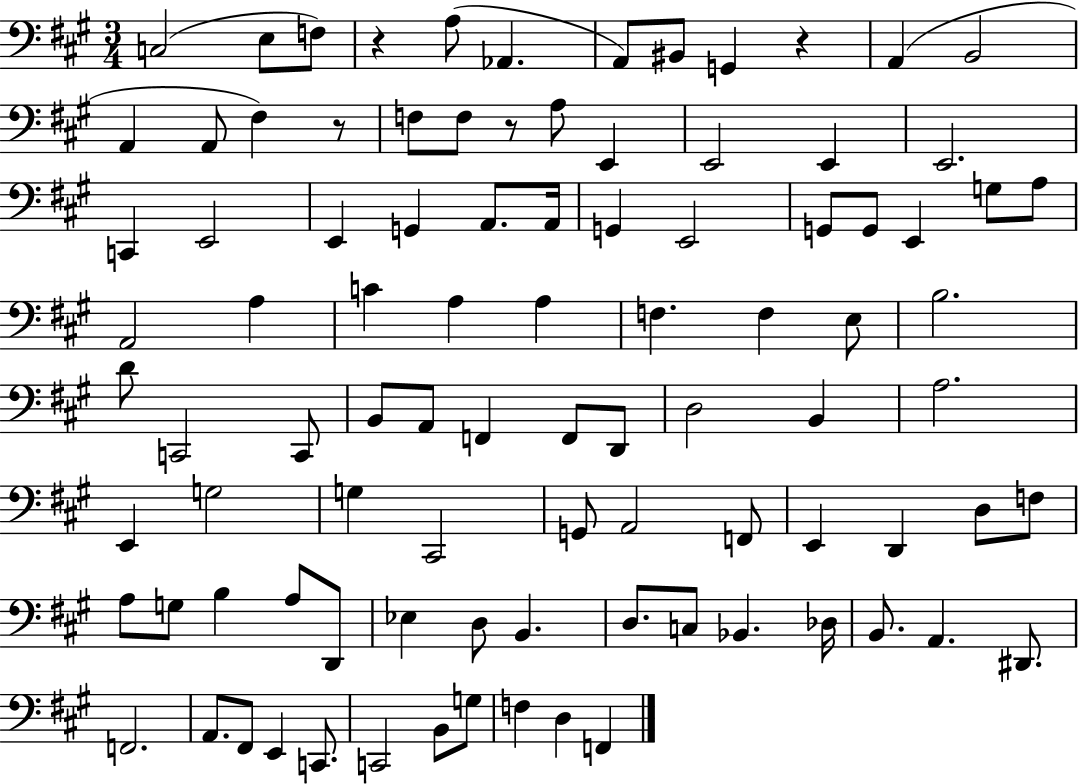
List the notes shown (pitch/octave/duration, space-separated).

C3/h E3/e F3/e R/q A3/e Ab2/q. A2/e B#2/e G2/q R/q A2/q B2/h A2/q A2/e F#3/q R/e F3/e F3/e R/e A3/e E2/q E2/h E2/q E2/h. C2/q E2/h E2/q G2/q A2/e. A2/s G2/q E2/h G2/e G2/e E2/q G3/e A3/e A2/h A3/q C4/q A3/q A3/q F3/q. F3/q E3/e B3/h. D4/e C2/h C2/e B2/e A2/e F2/q F2/e D2/e D3/h B2/q A3/h. E2/q G3/h G3/q C#2/h G2/e A2/h F2/e E2/q D2/q D3/e F3/e A3/e G3/e B3/q A3/e D2/e Eb3/q D3/e B2/q. D3/e. C3/e Bb2/q. Db3/s B2/e. A2/q. D#2/e. F2/h. A2/e. F#2/e E2/q C2/e. C2/h B2/e G3/e F3/q D3/q F2/q